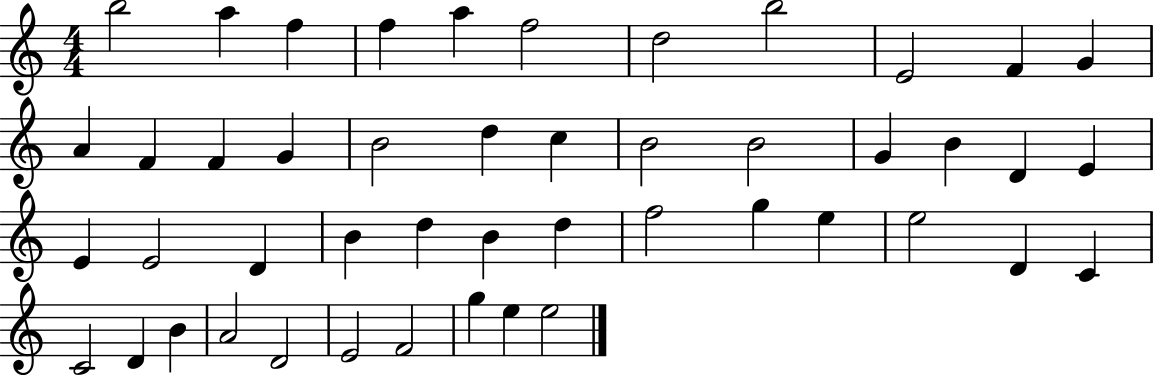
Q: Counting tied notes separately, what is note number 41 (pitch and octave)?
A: A4